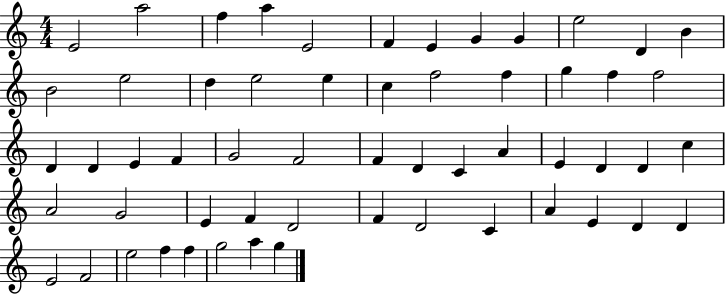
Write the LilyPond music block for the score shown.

{
  \clef treble
  \numericTimeSignature
  \time 4/4
  \key c \major
  e'2 a''2 | f''4 a''4 e'2 | f'4 e'4 g'4 g'4 | e''2 d'4 b'4 | \break b'2 e''2 | d''4 e''2 e''4 | c''4 f''2 f''4 | g''4 f''4 f''2 | \break d'4 d'4 e'4 f'4 | g'2 f'2 | f'4 d'4 c'4 a'4 | e'4 d'4 d'4 c''4 | \break a'2 g'2 | e'4 f'4 d'2 | f'4 d'2 c'4 | a'4 e'4 d'4 d'4 | \break e'2 f'2 | e''2 f''4 f''4 | g''2 a''4 g''4 | \bar "|."
}